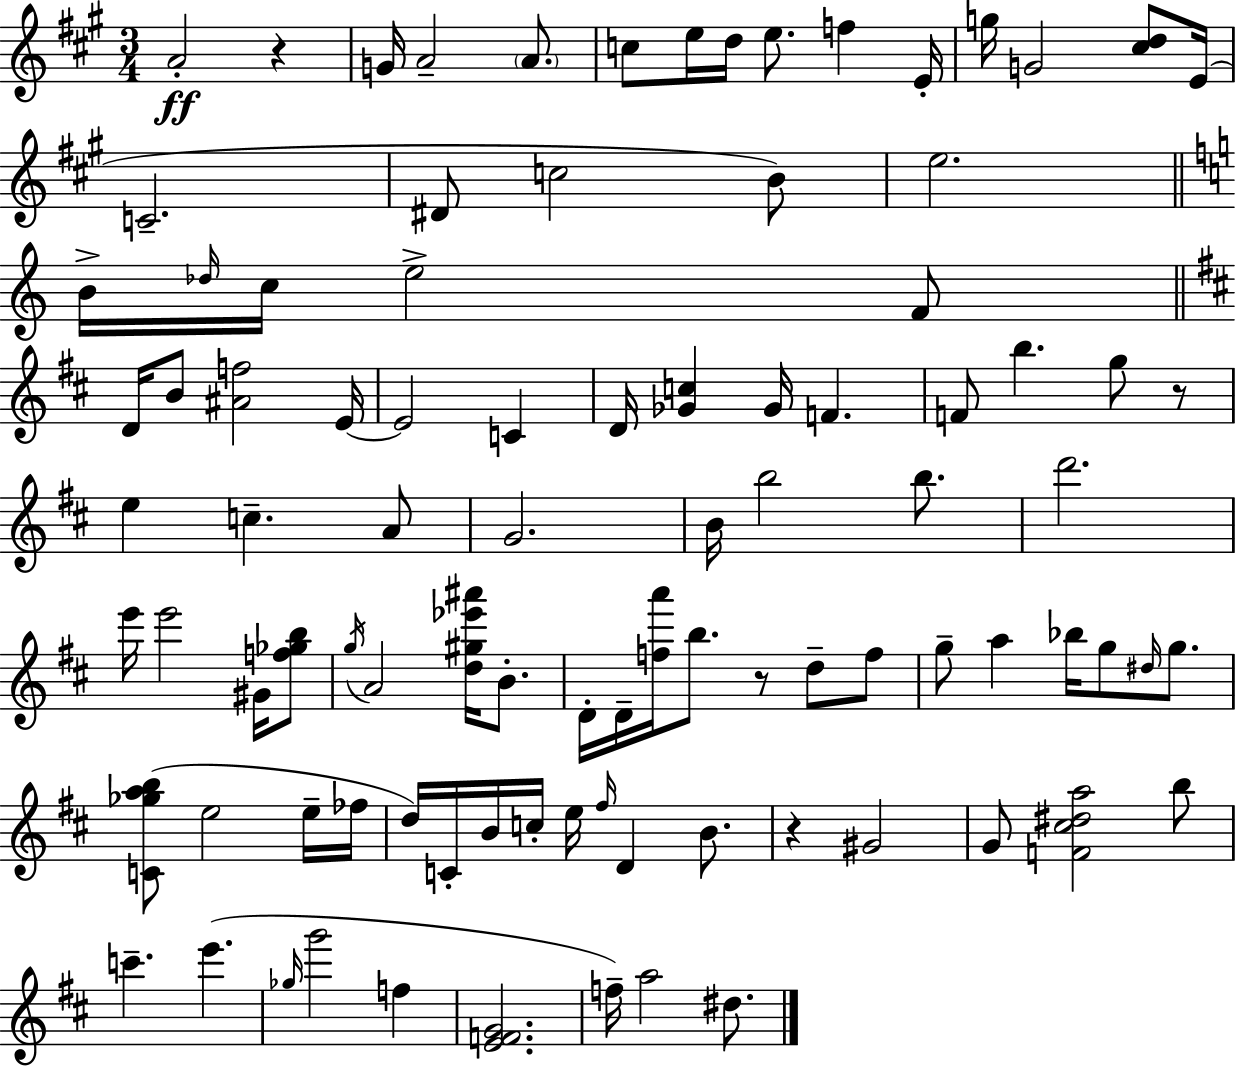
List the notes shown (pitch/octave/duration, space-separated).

A4/h R/q G4/s A4/h A4/e. C5/e E5/s D5/s E5/e. F5/q E4/s G5/s G4/h [C#5,D5]/e E4/s C4/h. D#4/e C5/h B4/e E5/h. B4/s {Db5/s} C5/s E5/h F4/e D4/s B4/e [A#4,F5]/h E4/s E4/h C4/q D4/s [Gb4,C5]/q Gb4/s F4/q. F4/e B5/q. G5/e R/e E5/q C5/q. A4/e G4/h. B4/s B5/h B5/e. D6/h. E6/s E6/h G#4/s [F5,Gb5,B5]/e {G5/s} A4/h [D5,G#5,Eb6,A#6]/s B4/e. D4/s D4/s [F5,A6]/s B5/e. R/e D5/e F5/e G5/e A5/q Bb5/s G5/e {D#5/s} G5/e. [C4,Gb5,A5,B5]/e E5/h E5/s Fb5/s D5/s C4/s B4/s C5/s E5/s {F#5/s} D4/q B4/e. R/q G#4/h G4/e [F4,C#5,D#5,A5]/h B5/e C6/q. E6/q. {Gb5/s} G6/h F5/q [E4,F4,G4]/h. F5/s A5/h D#5/e.